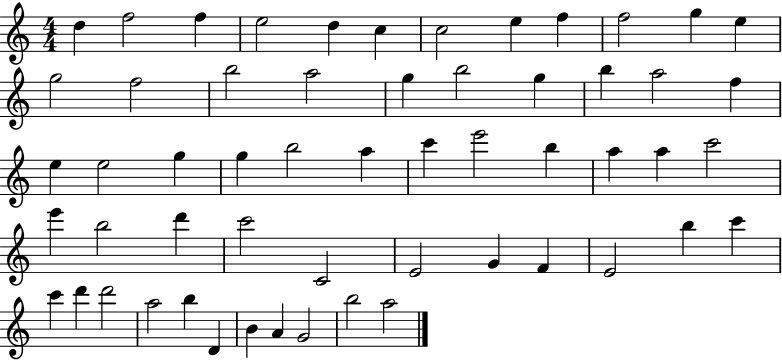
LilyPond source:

{
  \clef treble
  \numericTimeSignature
  \time 4/4
  \key c \major
  d''4 f''2 f''4 | e''2 d''4 c''4 | c''2 e''4 f''4 | f''2 g''4 e''4 | \break g''2 f''2 | b''2 a''2 | g''4 b''2 g''4 | b''4 a''2 f''4 | \break e''4 e''2 g''4 | g''4 b''2 a''4 | c'''4 e'''2 b''4 | a''4 a''4 c'''2 | \break e'''4 b''2 d'''4 | c'''2 c'2 | e'2 g'4 f'4 | e'2 b''4 c'''4 | \break c'''4 d'''4 d'''2 | a''2 b''4 d'4 | b'4 a'4 g'2 | b''2 a''2 | \break \bar "|."
}